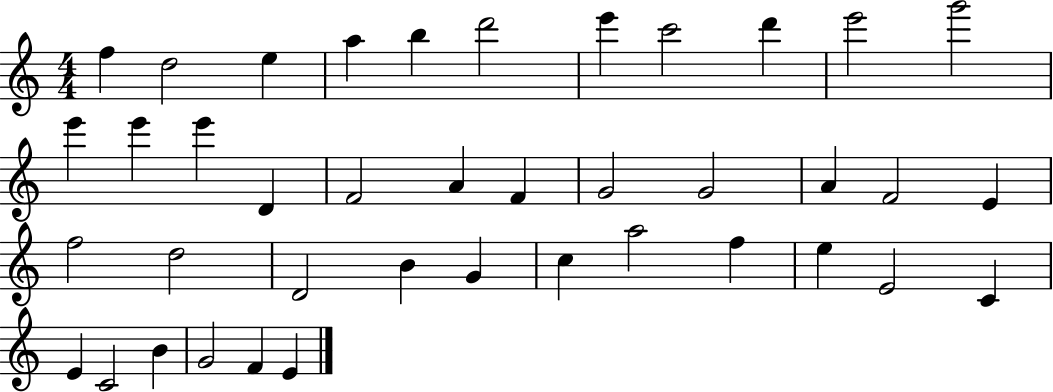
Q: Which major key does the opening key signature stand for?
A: C major